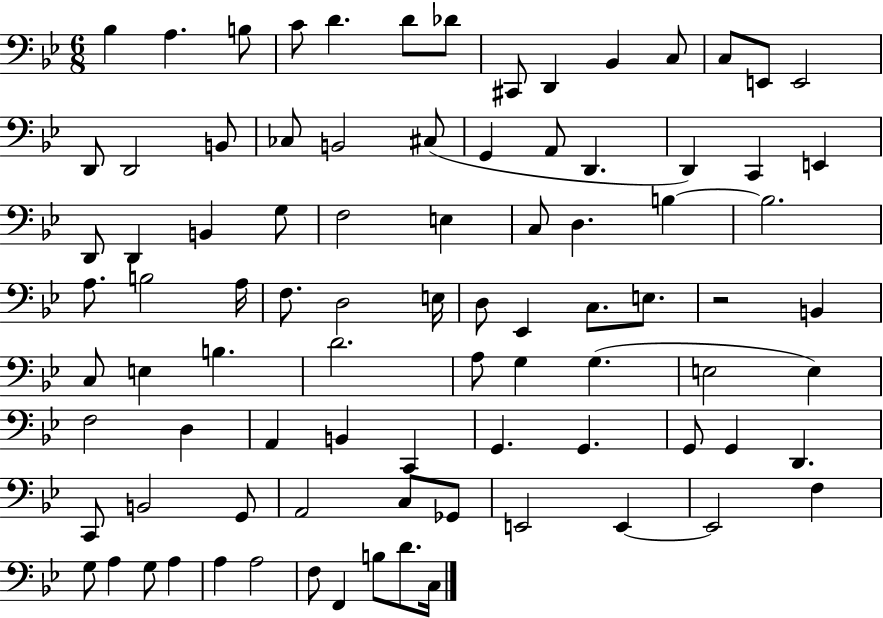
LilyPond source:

{
  \clef bass
  \numericTimeSignature
  \time 6/8
  \key bes \major
  bes4 a4. b8 | c'8 d'4. d'8 des'8 | cis,8 d,4 bes,4 c8 | c8 e,8 e,2 | \break d,8 d,2 b,8 | ces8 b,2 cis8( | g,4 a,8 d,4. | d,4) c,4 e,4 | \break d,8 d,4 b,4 g8 | f2 e4 | c8 d4. b4~ | b2. | \break a8. b2 a16 | f8. d2 e16 | d8 ees,4 c8. e8. | r2 b,4 | \break c8 e4 b4. | d'2. | a8 g4 g4.( | e2 e4) | \break f2 d4 | a,4 b,4 c,4 | g,4. g,4. | g,8 g,4 d,4. | \break c,8 b,2 g,8 | a,2 c8 ges,8 | e,2 e,4~ | e,2 f4 | \break g8 a4 g8 a4 | a4 a2 | f8 f,4 b8 d'8. c16 | \bar "|."
}